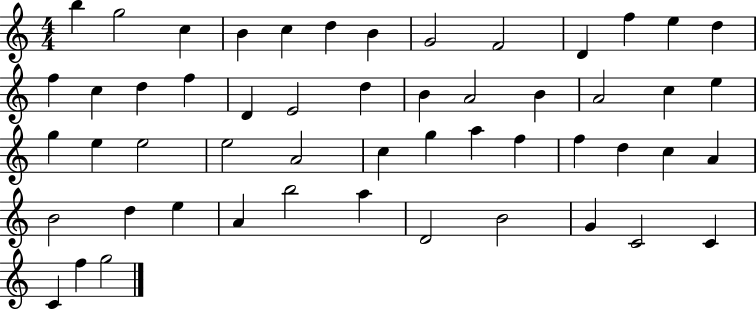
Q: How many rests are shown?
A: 0